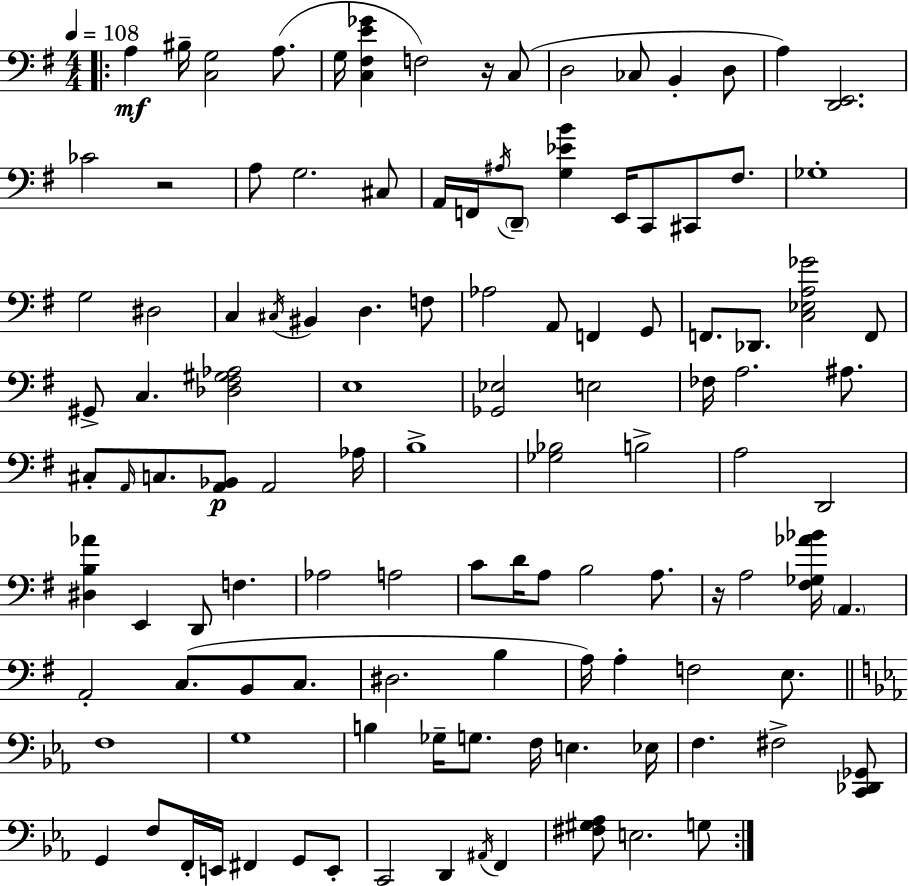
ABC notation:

X:1
T:
M:4/4
L:1/8
Q:1/4=108
K:Em clef=bass
|: !mf!A,2 !tenuto!^B,/2 [C,G,]4 (A,3/2 | G,/2 [C,F,E_G]2 =F,4) z/2 (C, | D,4 _C, .B,,2 D, | A,2) [D,,E,,]6 |
_C4 z4 | A, G,6 ^C, | A,,/2 =F,,/2 {/^A,/2} !tenuto!D,, [G,_EB]2 =E,,/2 C,, ^C,, ^F,3/2 | ._G,8 |
G,4 ^D,4 | C,2 {/^C,/2} ^B,,2 D,3 =F, | _A,4 =A,, =F,,2 G,, | =F,,3/2 _D,,3/2 [C,_E,A,_G]4 =F,, |
!accent!^G,, C,3 [_D,F,^G,_A,]4 | E,8 | [_G,,_E,]4 =E,4 | _F,/2 A,6 ^A,3/2 |
.^C, {A,,/2} =C,3/2 !p![A,,_B,,] A,,4 _A,/2 | !accent!B,8 | [_G,_B,]4 !accent!=B,4 | A,4 D,,4 |
[^D,B,_A]2 E,,2 =D,, =F,3 | _A,4 =A,4 | C D/2 A, B,4 A,3/2 | z/2 A,4 [F,_G,_A_B]/2 =A,,3 |
.A,,4 (C,3/2 B,, C,3/2 | ^D,6 B,2 | A,/2) .A,2 =F,4 E,3/2 ||
K:Eb clef=bass
F,8 | G,8 | =B,2 !tenuto!_G,/2 =G,3/2 F,/2 =E,3 _E,/2 | F,3 !accent!^F,4 [C,,_D,,_G,,] |
G,,2 F, .F,,/2 =E,,/2 ^F,,2 G,, .=E,, | C,,4 D,,2 {/^A,,/2} F,,2 | [^F,^G,A,] =E,6 =G, :|